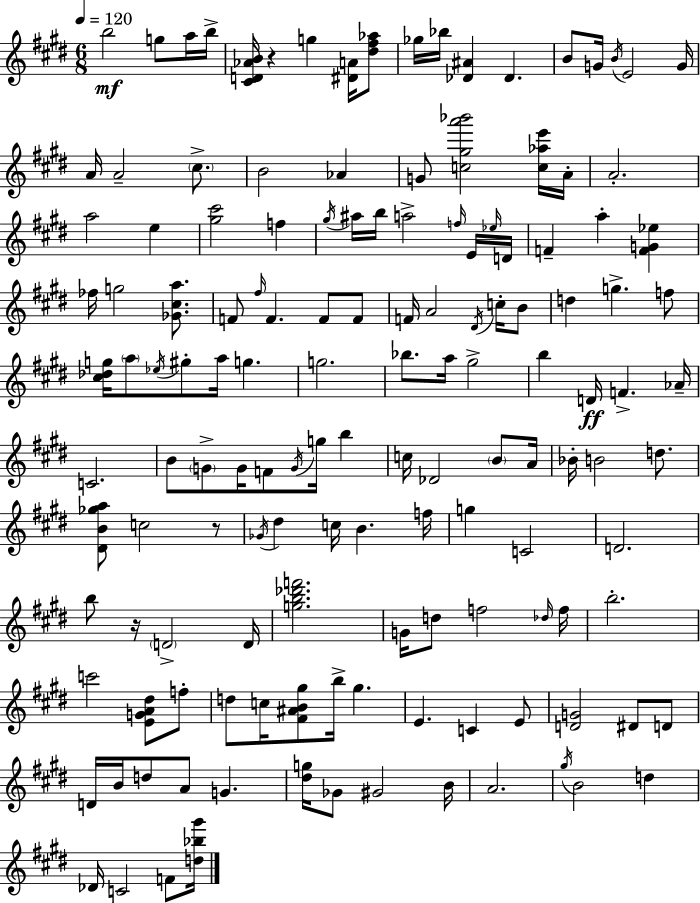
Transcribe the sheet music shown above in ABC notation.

X:1
T:
M:6/8
L:1/8
Q:1/4=120
K:E
!mf!b4 =g a/2 !accent!b/2 | [C=D_AB]/2 z2 =g2 [^D=A]/2 [^df_a] | _g/2 _b/2 [_D^A]2 _D3 | B =G/2 {/B/2} E4 =G/2 |
A/2 !tenuto!A4 !accent!c3/2 | B4 _A2 | =G [=c^ga'_b']4 [=c_ae']/2 .=A/2 | .A6 |
a4 e2 | [gc']4 =f2 | {/g/2} ^a/2 b/2 !accent!=a4 {=f/2} E/2 {_e/2} =D/2 | !tenuto!=F2 .a2 [=F=G_e]2 |
_f/2 =g4 [_Gca]3/2 | =F {^f/2} =F3 =F =F | =F/2 A4 {/D/2} .=c/2 B | =d2 !accent!=g3 =f |
[c_d=g]/2 a {/_e/2} .^g a/2 =g3 | =g6 | _b3/2 a/2 !accent!g4 | b2 !ff!=D/2 !accent!=F3 !tenuto!_A/2 |
=C6 | B !accent!=G =G/2 =F {/=G/2} =g/2 b2 | =c/2 _D4 B A/2 | ._B/2 =B4 =d3/2 |
[DB_ga] =c4 z | {/_G/2} d2 =c/2 B3 =f/2 | =g2 =C4 | =D6 |
b z/2 !accent!=D4 =D/2 | [=gb_d'=f']6 | =G/2 =d =f4 {_d/2} =f/2 | .b6 |
=c'4 [E=GAd] .=f | =d =c/2 [F^ABg] !accent!b/2 g3 | E3 =C2 E | [=D=G]4 ^D =D |
=D/2 B/2 =d A =G3 | [d=g]/2 _G ^G4 B/2 | A6 | {/g/2} B4 =d2 |
_D/2 =C4 =F [=d_bg']/2 |]